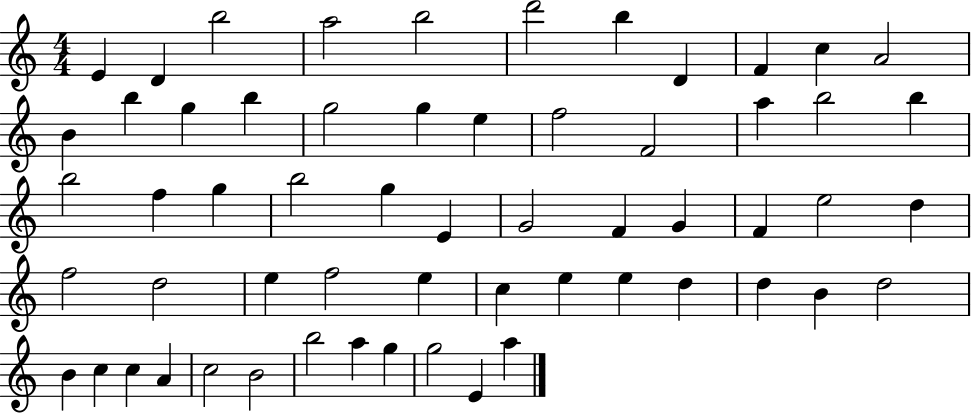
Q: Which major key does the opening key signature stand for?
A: C major